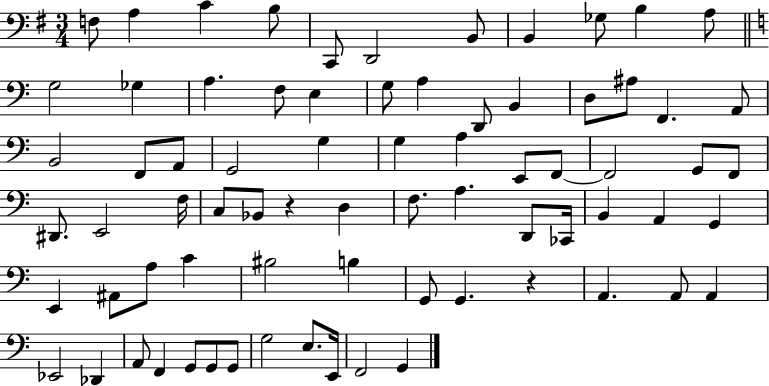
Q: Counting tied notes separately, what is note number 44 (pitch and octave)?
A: A3